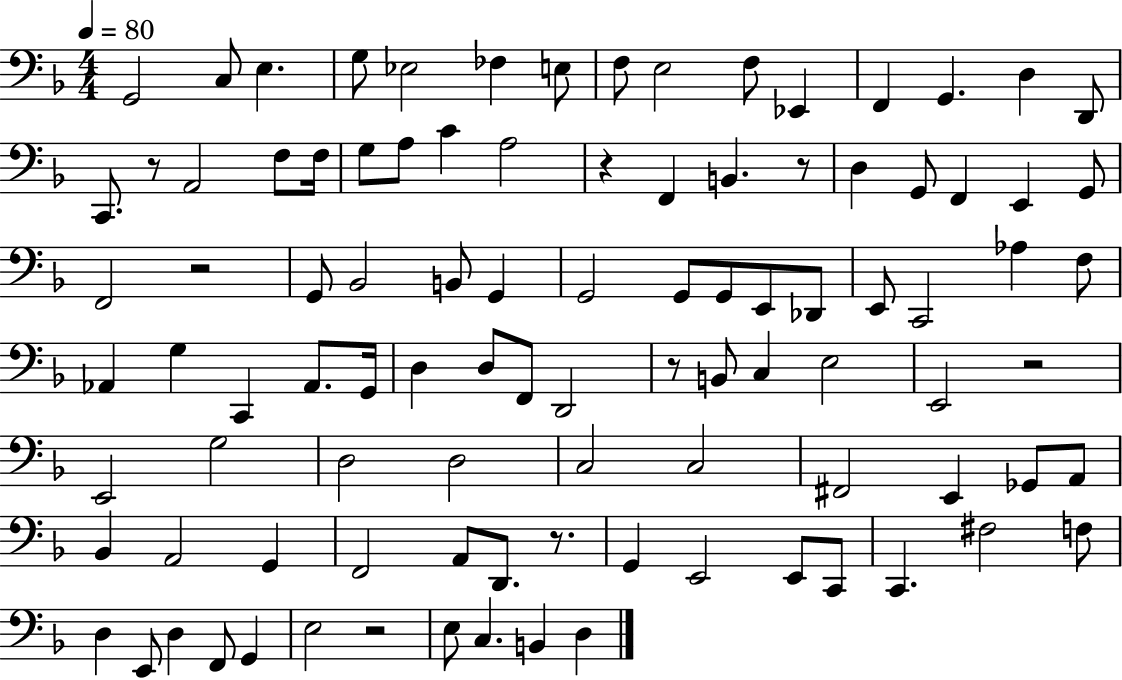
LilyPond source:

{
  \clef bass
  \numericTimeSignature
  \time 4/4
  \key f \major
  \tempo 4 = 80
  g,2 c8 e4. | g8 ees2 fes4 e8 | f8 e2 f8 ees,4 | f,4 g,4. d4 d,8 | \break c,8. r8 a,2 f8 f16 | g8 a8 c'4 a2 | r4 f,4 b,4. r8 | d4 g,8 f,4 e,4 g,8 | \break f,2 r2 | g,8 bes,2 b,8 g,4 | g,2 g,8 g,8 e,8 des,8 | e,8 c,2 aes4 f8 | \break aes,4 g4 c,4 aes,8. g,16 | d4 d8 f,8 d,2 | r8 b,8 c4 e2 | e,2 r2 | \break e,2 g2 | d2 d2 | c2 c2 | fis,2 e,4 ges,8 a,8 | \break bes,4 a,2 g,4 | f,2 a,8 d,8. r8. | g,4 e,2 e,8 c,8 | c,4. fis2 f8 | \break d4 e,8 d4 f,8 g,4 | e2 r2 | e8 c4. b,4 d4 | \bar "|."
}